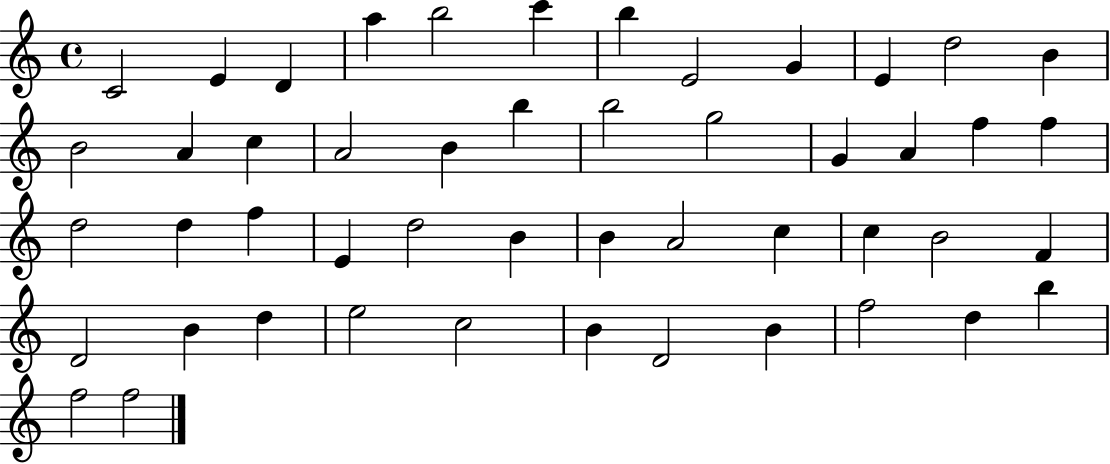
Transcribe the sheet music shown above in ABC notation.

X:1
T:
M:C
L:1/8
K:C
C4 E2 D2 | a2 b4 c'2 | b2 E4 G2 | E2 d4 B2 |
B4 A2 c2 | A4 B2 b2 | b4 g4 | G2 A2 f2 f2 |
d4 d2 f2 | E2 d4 B2 | B2 A4 c2 | c2 B4 F2 |
D4 B2 d2 | e4 c4 | B2 D4 B2 | f4 d2 b2 |
f4 f4 |]